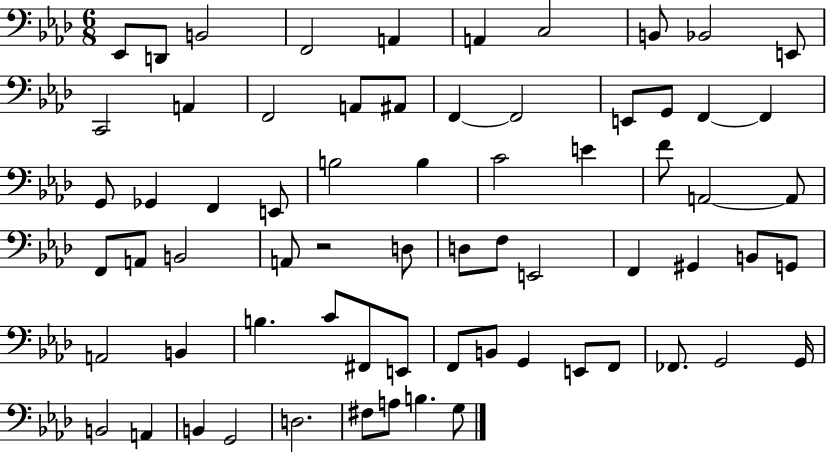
X:1
T:
M:6/8
L:1/8
K:Ab clef=bass
E,, =D,, =B,,4 | F,,4 =A,,2 | =A,,2 C,4 | =B,, _B,,4 =E,, |
C,,4 =A,,2 | F,,4 =A,, ^A,, | F,,2- F,,4 | =E,, G,, F,,2- F,,2 |
G,, _G,,2 F,,2 =E,, | =B,4 =B,2 | C4 =E2 | F =A,,4- =A,, |
F,, =A,, =B,,4 | =A,, z4 =D, | =D, F, =E,,4 | F,,2 ^G,,2 =B,, =G,, |
=A,,4 =B,,2 | =B,3 C ^F,, =E,, | F,, =B,, G,,2 =E,, F,, | _F,,3/2 G,,4 G,,/2 |
=B,,4 =A,,2 | =B,,2 G,,4 | =D,6 | ^F, =A, =B,3 G, |]